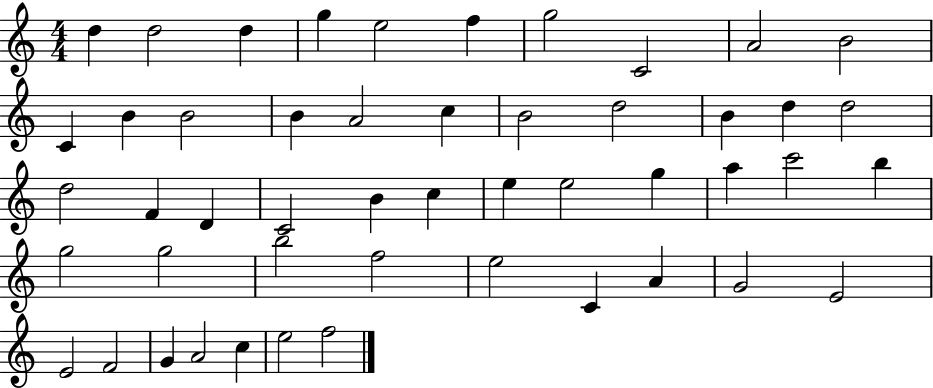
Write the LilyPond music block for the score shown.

{
  \clef treble
  \numericTimeSignature
  \time 4/4
  \key c \major
  d''4 d''2 d''4 | g''4 e''2 f''4 | g''2 c'2 | a'2 b'2 | \break c'4 b'4 b'2 | b'4 a'2 c''4 | b'2 d''2 | b'4 d''4 d''2 | \break d''2 f'4 d'4 | c'2 b'4 c''4 | e''4 e''2 g''4 | a''4 c'''2 b''4 | \break g''2 g''2 | b''2 f''2 | e''2 c'4 a'4 | g'2 e'2 | \break e'2 f'2 | g'4 a'2 c''4 | e''2 f''2 | \bar "|."
}